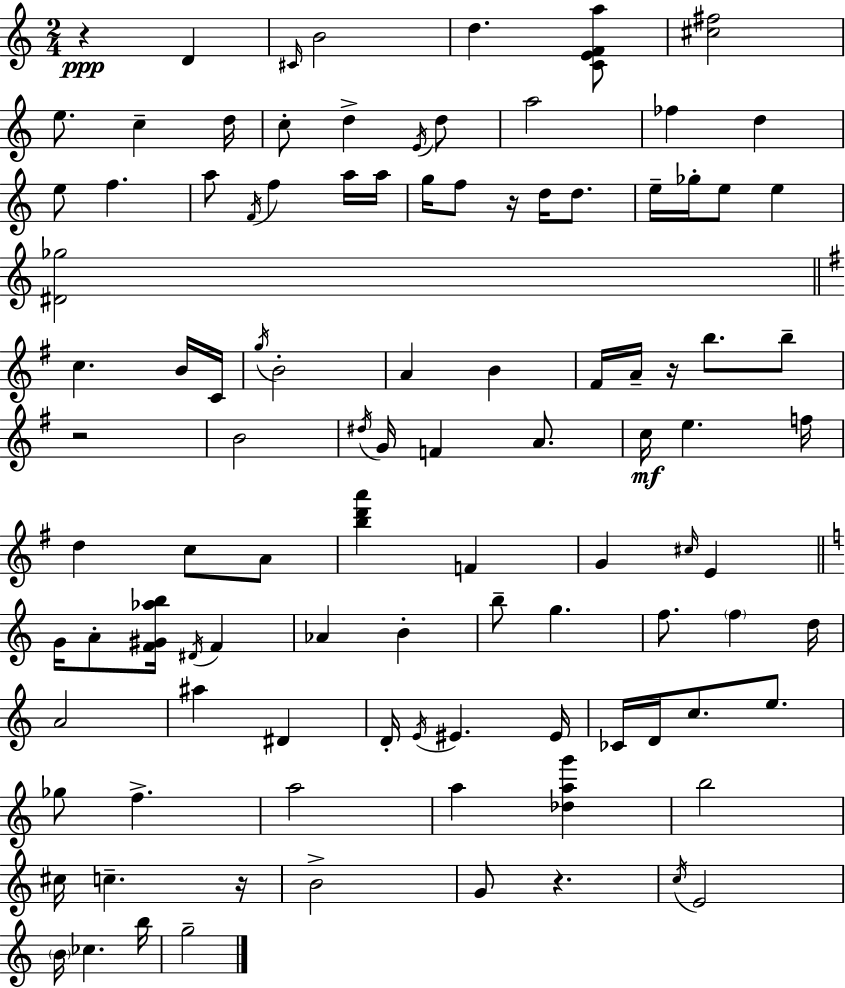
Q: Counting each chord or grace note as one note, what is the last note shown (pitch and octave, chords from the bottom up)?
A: G5